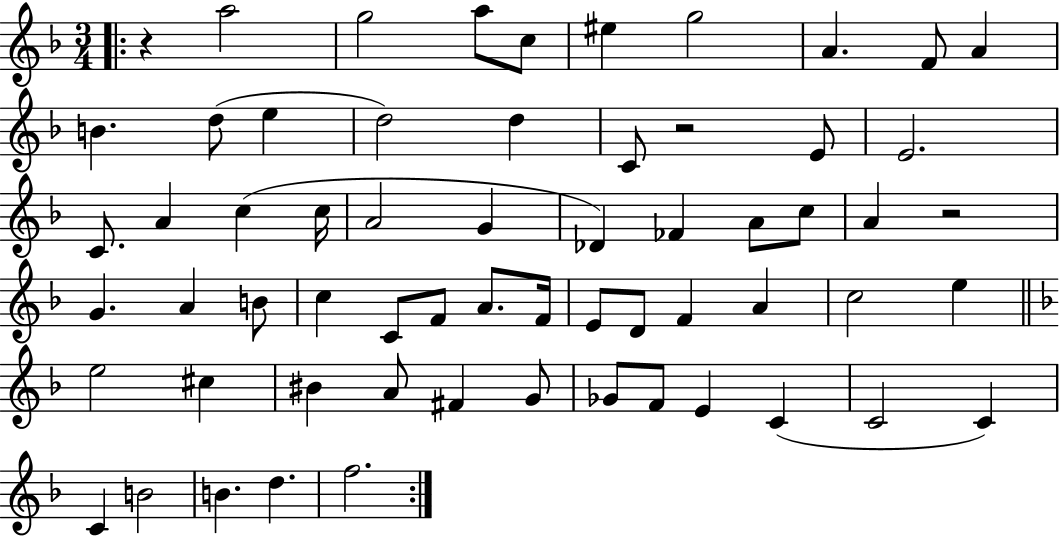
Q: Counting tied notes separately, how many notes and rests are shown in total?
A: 62